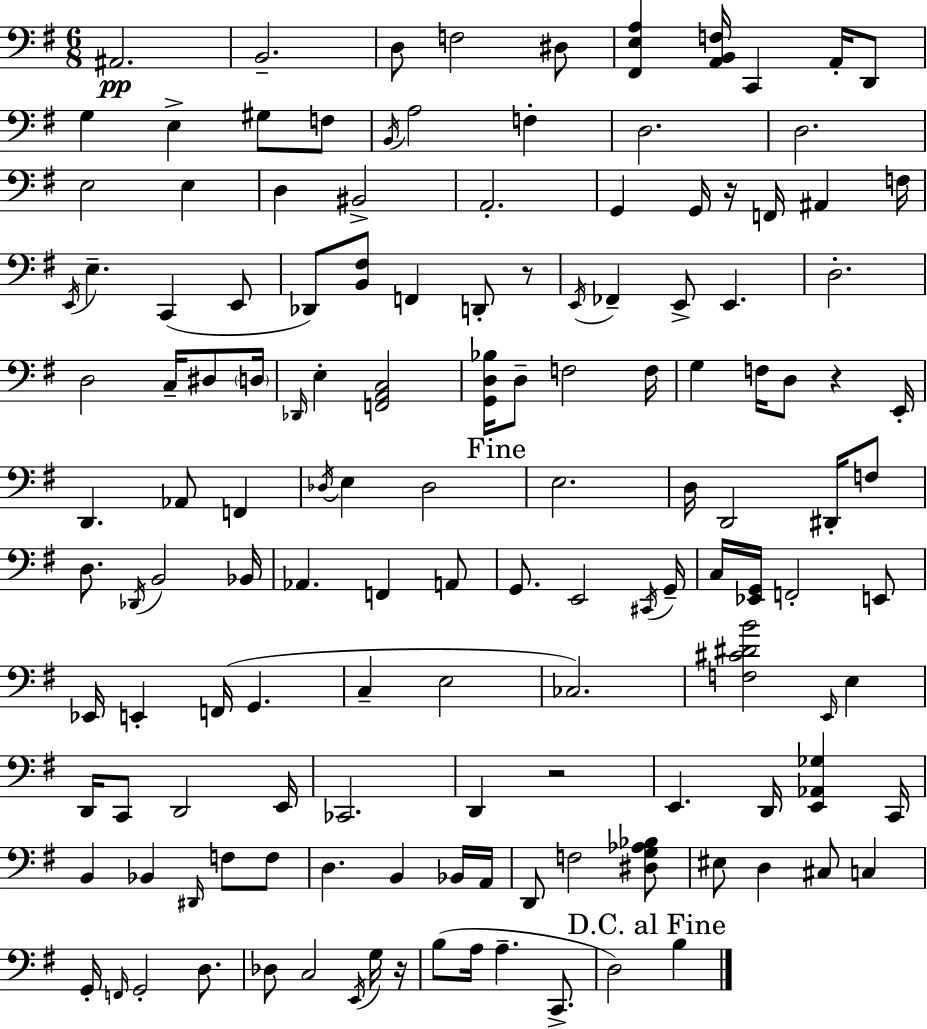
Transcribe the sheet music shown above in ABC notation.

X:1
T:
M:6/8
L:1/8
K:G clef=bass
!pp!^A,,6 | !tenuto!B,,6 | D, =F,4 ^D, | [F,,E,A,]2 [A,,B,,=F,]/2 C,,2 .A,,/2 D,, |
G,2 !accent!E,2 ^G, =F, | {/B,,/2} A,4 .=F,2 | D,6 | D,6 |
E,4 E,2 | D,2 !accent!^B,,4 | .A,,6 | G,,2 G,,/2 z/2 =F,,/2 ^A,,2 =F,/2 |
{/E,,/2} !tenuto!E,3 (C,,2 E,, | _D,,) [B,,F,] =F,,2 .=D,, z | {/E,,/2} !tenuto!_F,,2 !accent!E,, E,,3 | .D,6 |
D,4 !tenuto!C,/2 ^D, =D,/2 | {_D,,/2} .E,2 [=F,,A,,C,]4 | [G,,D,_B,]/2 !tenuto!D, =F,4 =F,/2 | G,2 =F,/2 D, z2 .E,,/2 |
D,,3 _A,, =F,,2 | {/_D,/2} E,2 _D,4 "^Fine"| E,6 | D,/2 D,,4 .^D,,/2 =F, |
D,3/2 {/_D,,/2} B,,4 _B,,/2 | _A,,3 =F,,2 =A,, | G,,3/2 E,,4 {/^C,,/2} !tenuto!G,,/2 | C,/2 [_E,,G,,]/2 .=F,,4 =E,, |
_E,,/2 .=E,,2 (=F,,/2 G,,3 | !tenuto!C,2 E,4 | _C,6) | [=F,^C^DB]4 {E,,/2} E,2 |
D,,/2 C,, D,,4 E,,/2 | _C,,6 | D,,2 z4 | E,,3 D,,/2 [E,,_A,,_G,]2 C,,/2 |
B,,2 _B,,2 {^D,,/2} =F, =F, | D,3 B,,2 _B,,/2 A,,/2 | D,, =F,4 [^D,G,_A,_B,] | ^E, D,2 ^C, =C,2 |
.G,,/2 {=F,,/2} .G,,4 D,3/2 | _D, C,4 {/E,,/2} G,/2 z/2 | (B, A,/2 !tenuto!A,3 !accent!C,,3/2 | D,4) B,2 "^D.C. al Fine"|]